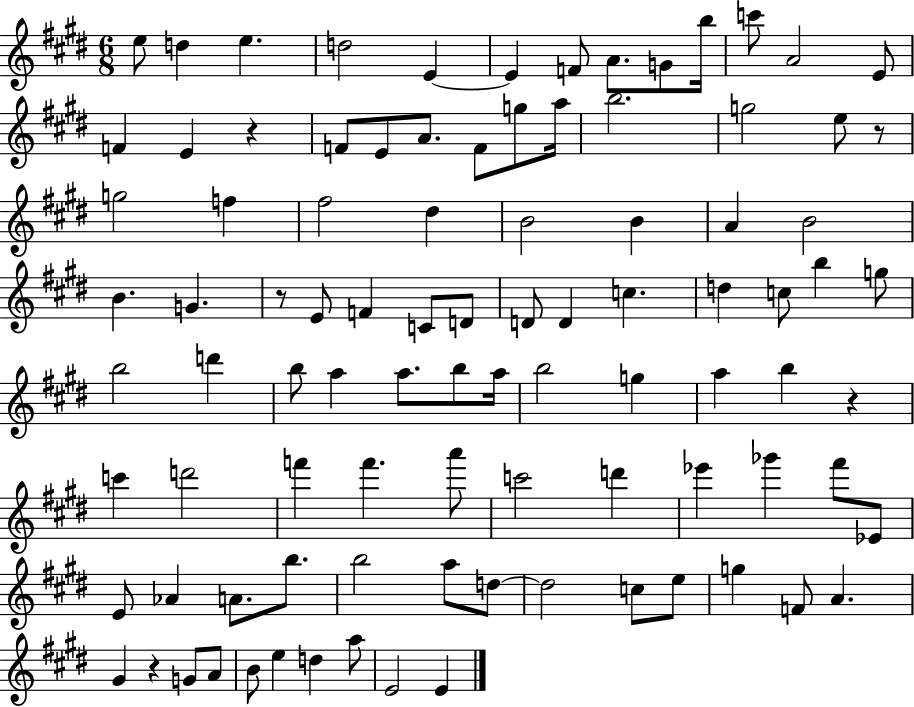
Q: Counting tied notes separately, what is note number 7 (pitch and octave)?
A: F4